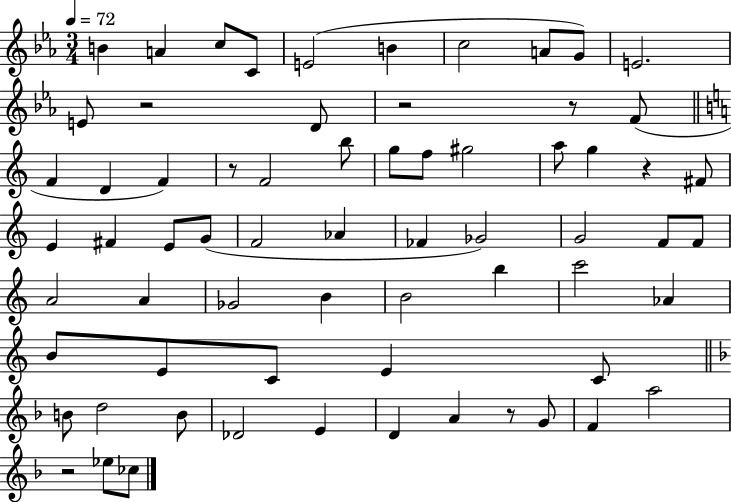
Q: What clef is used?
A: treble